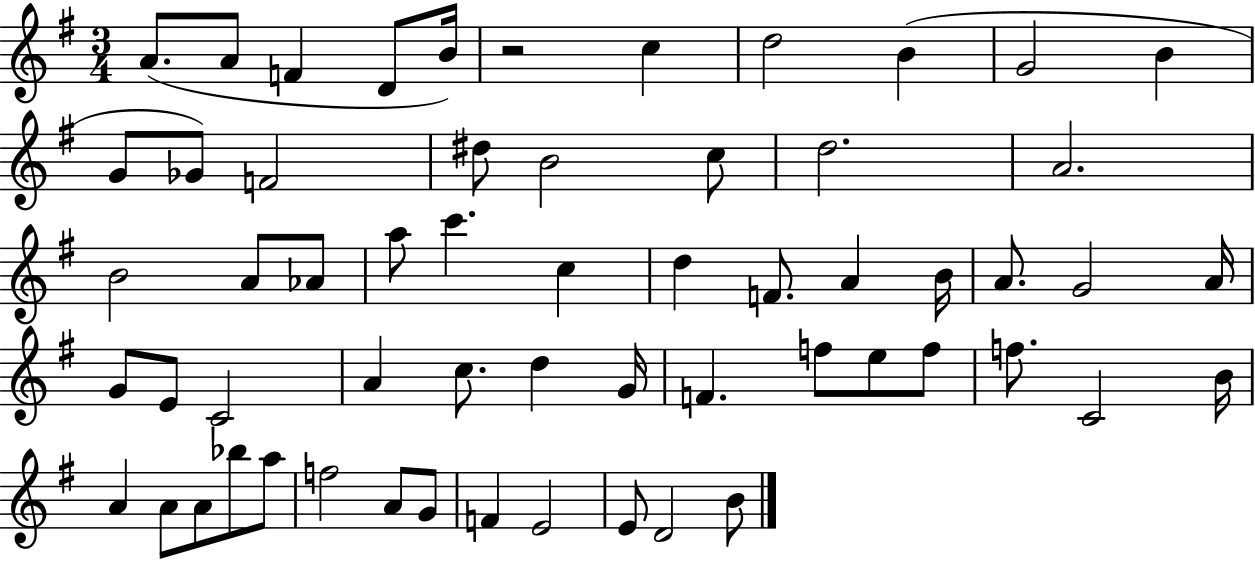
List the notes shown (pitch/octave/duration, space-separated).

A4/e. A4/e F4/q D4/e B4/s R/h C5/q D5/h B4/q G4/h B4/q G4/e Gb4/e F4/h D#5/e B4/h C5/e D5/h. A4/h. B4/h A4/e Ab4/e A5/e C6/q. C5/q D5/q F4/e. A4/q B4/s A4/e. G4/h A4/s G4/e E4/e C4/h A4/q C5/e. D5/q G4/s F4/q. F5/e E5/e F5/e F5/e. C4/h B4/s A4/q A4/e A4/e Bb5/e A5/e F5/h A4/e G4/e F4/q E4/h E4/e D4/h B4/e